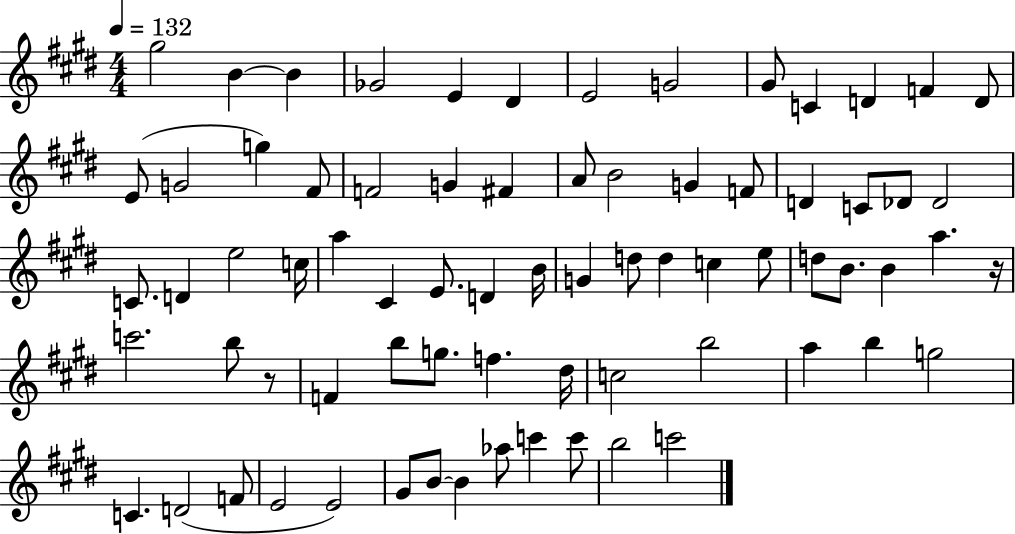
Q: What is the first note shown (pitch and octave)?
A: G#5